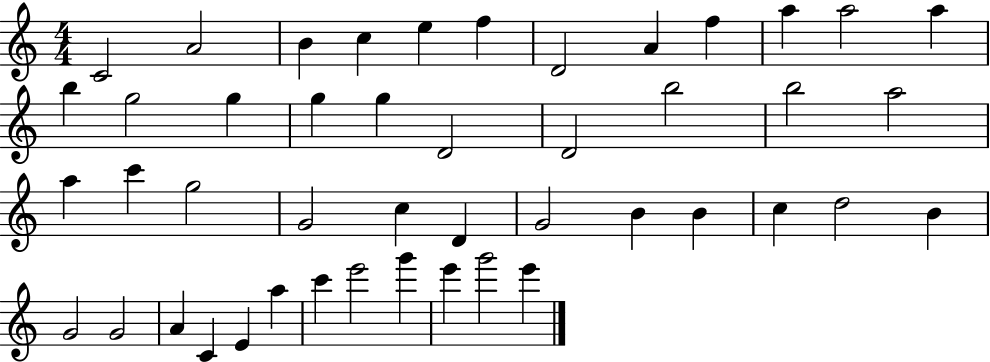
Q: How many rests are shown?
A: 0